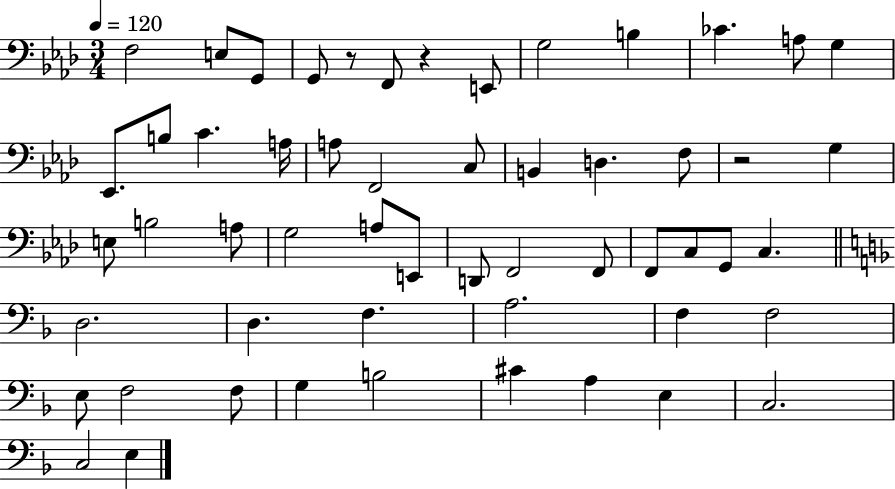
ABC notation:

X:1
T:
M:3/4
L:1/8
Q:1/4=120
K:Ab clef=bass
F,4 =E, G,, | G,, z F,, z2 =E,, | G,4 =B,2 | _C3 =A, G,2 |
E,,3/2 =B, C3 =A,/2 | =A, F,,4 C, | =B,,2 =D,3 F, | z4 G,2 |
=E, =B,4 =A, | G,4 =A, =E,, | =D,, F,,4 F,, | F,, C, G,, C,3 ||
K:Dm clef=bass
D,6 | D,3 F,3 | A,6 | F,2 F,4 |
E, F,4 F, | G,2 =B,4 | ^C2 A,2 E,2 | C,6 |
C,4 E,2 |]